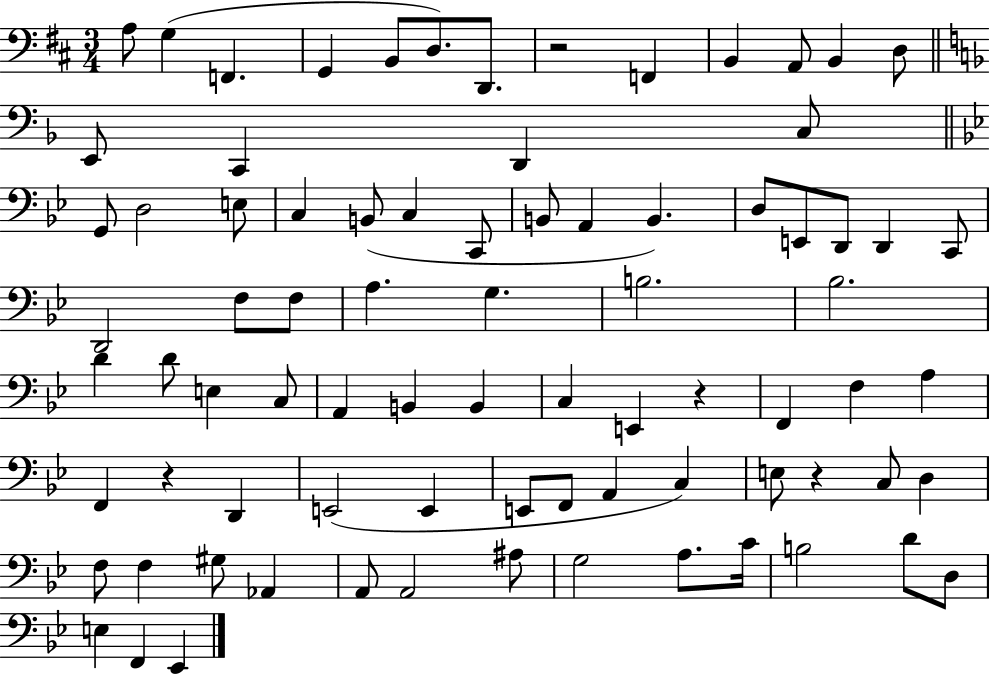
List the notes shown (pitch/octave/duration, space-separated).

A3/e G3/q F2/q. G2/q B2/e D3/e. D2/e. R/h F2/q B2/q A2/e B2/q D3/e E2/e C2/q D2/q C3/e G2/e D3/h E3/e C3/q B2/e C3/q C2/e B2/e A2/q B2/q. D3/e E2/e D2/e D2/q C2/e D2/h F3/e F3/e A3/q. G3/q. B3/h. Bb3/h. D4/q D4/e E3/q C3/e A2/q B2/q B2/q C3/q E2/q R/q F2/q F3/q A3/q F2/q R/q D2/q E2/h E2/q E2/e F2/e A2/q C3/q E3/e R/q C3/e D3/q F3/e F3/q G#3/e Ab2/q A2/e A2/h A#3/e G3/h A3/e. C4/s B3/h D4/e D3/e E3/q F2/q Eb2/q